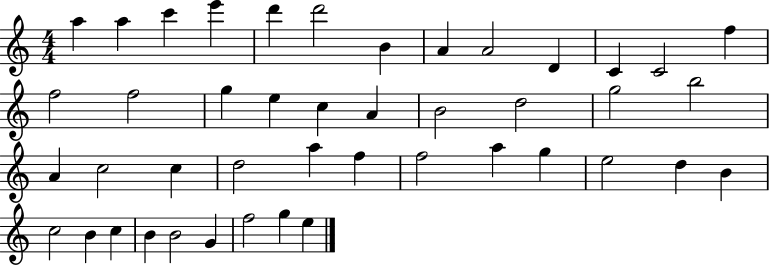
A5/q A5/q C6/q E6/q D6/q D6/h B4/q A4/q A4/h D4/q C4/q C4/h F5/q F5/h F5/h G5/q E5/q C5/q A4/q B4/h D5/h G5/h B5/h A4/q C5/h C5/q D5/h A5/q F5/q F5/h A5/q G5/q E5/h D5/q B4/q C5/h B4/q C5/q B4/q B4/h G4/q F5/h G5/q E5/q